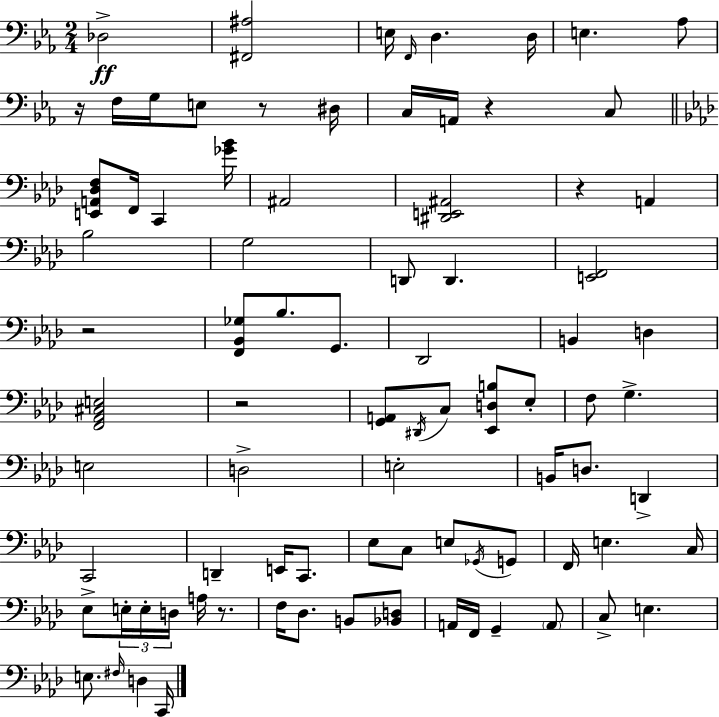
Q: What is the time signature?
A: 2/4